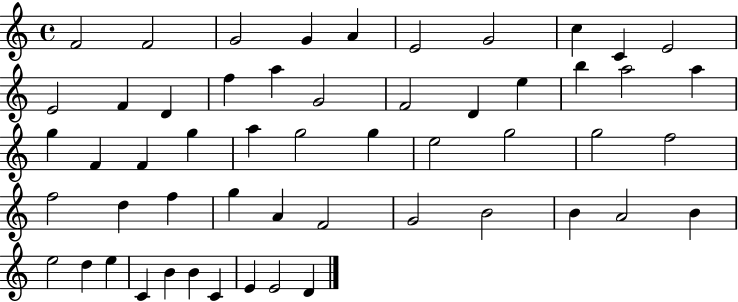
F4/h F4/h G4/h G4/q A4/q E4/h G4/h C5/q C4/q E4/h E4/h F4/q D4/q F5/q A5/q G4/h F4/h D4/q E5/q B5/q A5/h A5/q G5/q F4/q F4/q G5/q A5/q G5/h G5/q E5/h G5/h G5/h F5/h F5/h D5/q F5/q G5/q A4/q F4/h G4/h B4/h B4/q A4/h B4/q E5/h D5/q E5/q C4/q B4/q B4/q C4/q E4/q E4/h D4/q